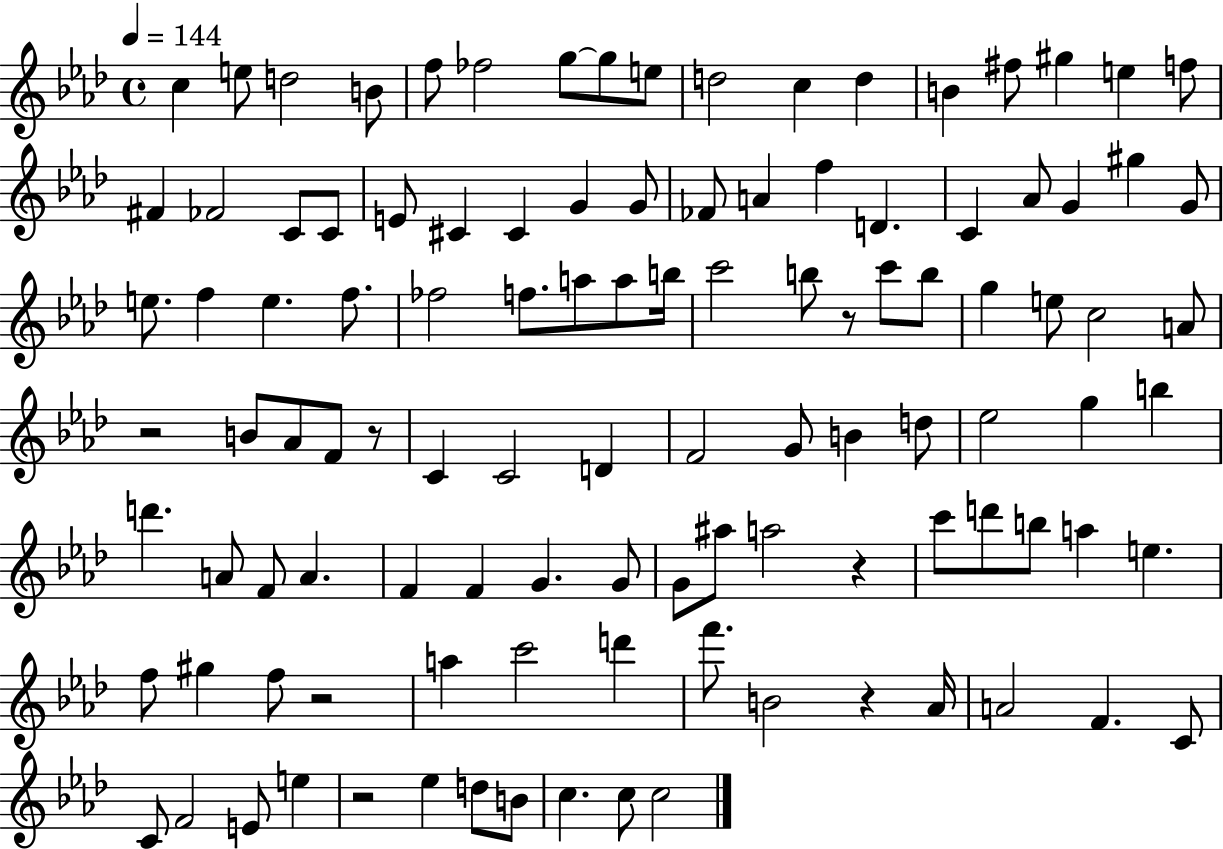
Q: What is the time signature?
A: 4/4